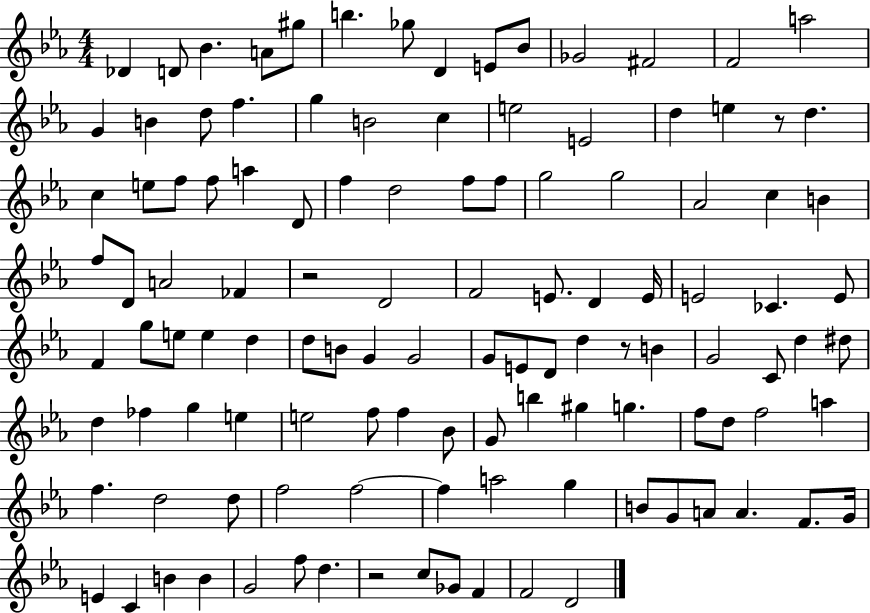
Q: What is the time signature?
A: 4/4